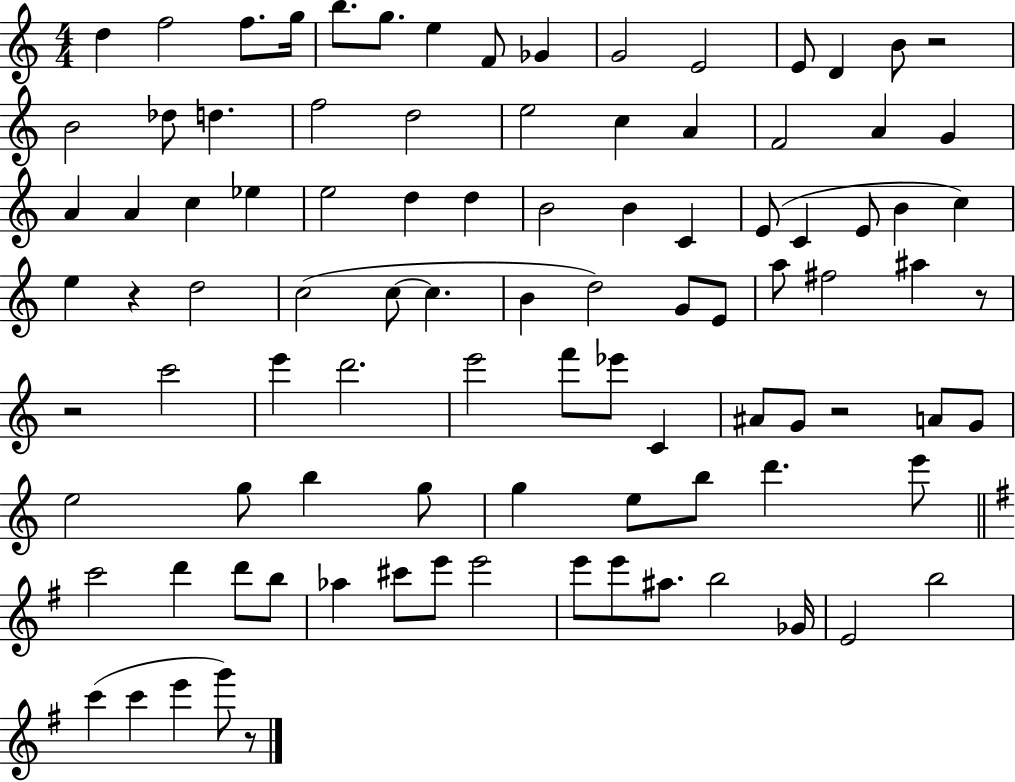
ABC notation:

X:1
T:
M:4/4
L:1/8
K:C
d2 f4 f3/2 g/2 | b3/2 g3/2 e2 F _G2 | G4 E4 | E D2 B z4 |
B4 _d =d3 | f4 d4 | e4 c2 A2 | F4 A2 G2 |
A2 A2 c2 _e2 | e4 d2 d2 | B4 B2 C2 | (E C2 E B2 c2) |
e2 z2 d4 | (c4 c- c3 | B2 d4) G E | a ^f4 ^a2 z |
z4 c'4 | e'2 d'6 | e'4 f' _e' C2 | ^A G z4 =A G |
e4 g b2 g | g2 e b d'3 e' ||
K:Em
c'4 d'2 d' b | _a2 ^c' e' e'4 | e' e' ^a3/2 b4 _G/2 | E4 b4 |
(c'2 c'2 e'2 g') z |]